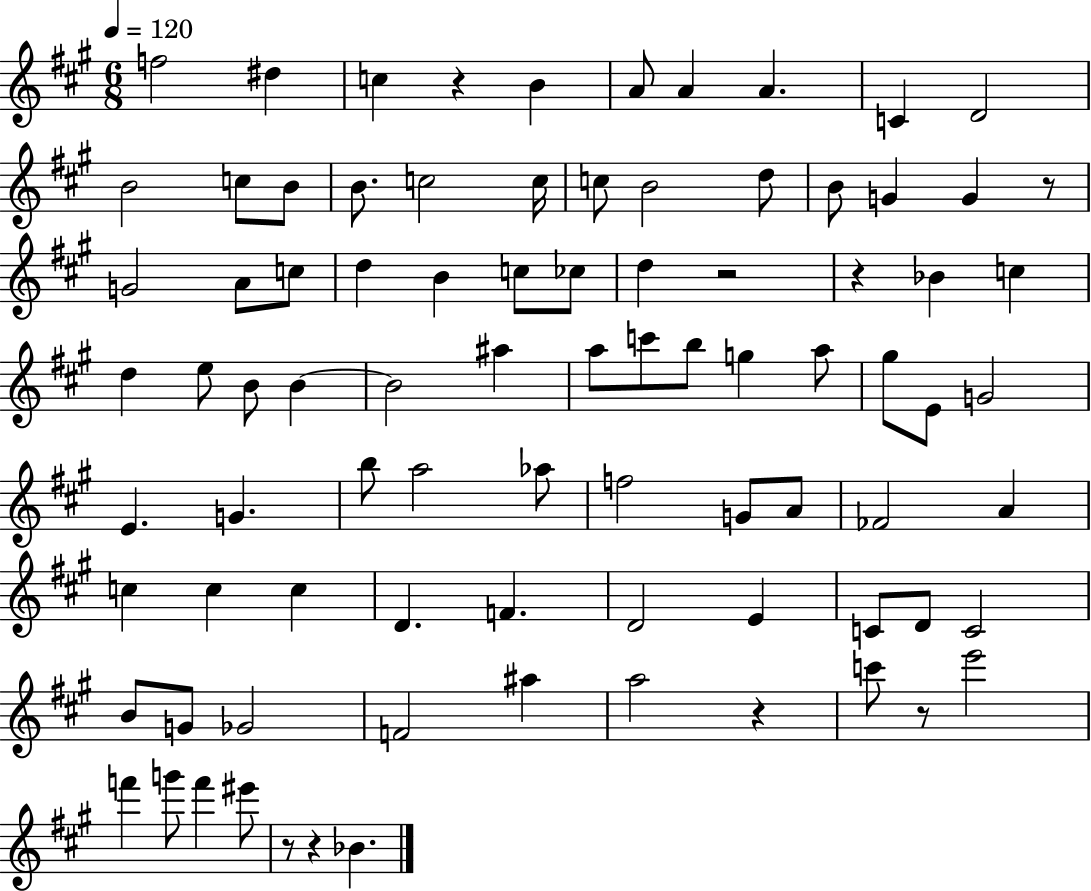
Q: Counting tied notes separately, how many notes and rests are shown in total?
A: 86